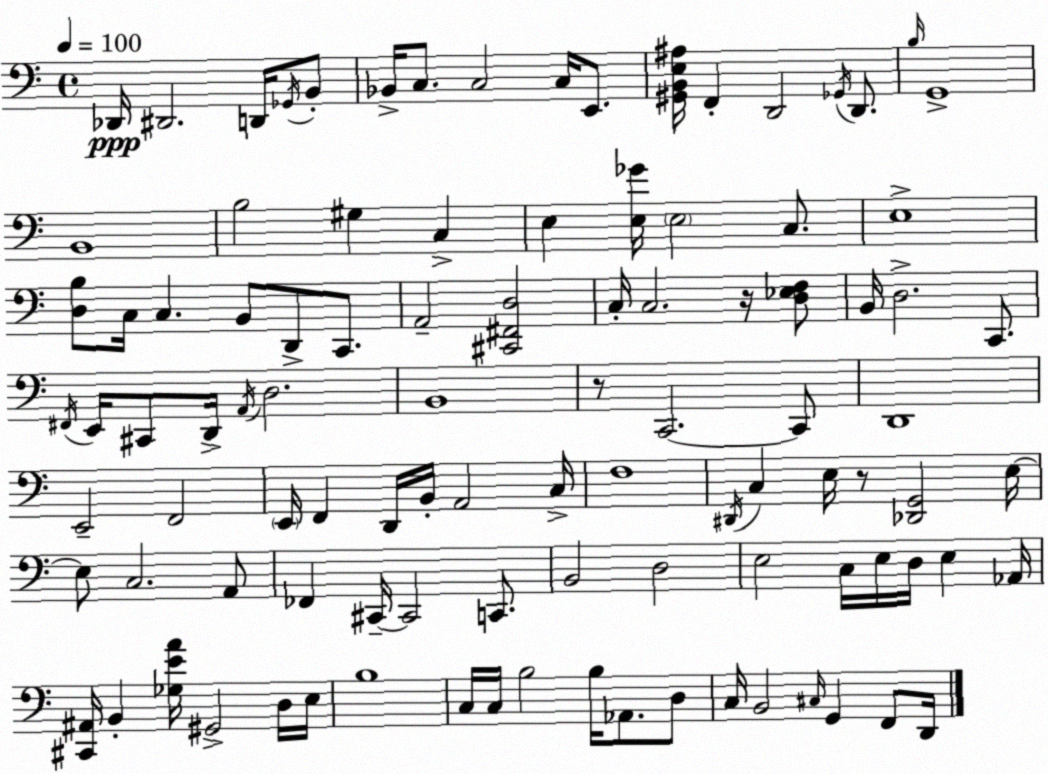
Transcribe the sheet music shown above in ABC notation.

X:1
T:
M:C
L:1/8
Q:1/4=100
K:C clef=bass
!ppp!_D,,/2 ^D,,6 =D,,/2 {/_G,,/2} .B,, | !accent!_B,,/2 C,3/2 C,4 C,/2 E,,3/2 | [^G,,B,,E,^A,]/2 .F,,2 D,,4 {/_G,,/2} D,,3/2 | {B,/2} !accent!G,,8 |
B,,8 | B,4 ^G,2 !accent!C,2 | E,2 [E,_G]/2 E,4 C,3/2 | !accent!E,8 |
[D,B,] C,/2 C,3 B,, !accent!D,, C,,3/2 | !tenuto!A,,4 [^C,,^F,,D,]4 | .C,/2 C,6 z/2 [D,_E,F,] | B,,/2 !accent!D,6 C,,3/2 |
{/^F,,/2} E,,/2 ^C,, !accent!D,,/2 {/A,,/2} D,6 | B,,8 | z C,,6- C,, | D,,8 |
!tenuto!E,,4 F,,4 | E,,/2 F,,2 D,,/2 .B,,/2 A,,4 !accent!C,/2 | F,8 | {/^D,,/2} C,2 E,/2 z [_D,,G,,]4 E,/2- |
E, C,6 A,, | _F,,2 !tenuto!^C,,/2- ^C,,4 =C,,3/2 | B,,4 D,4 | E,4 C,/2 E,/2 D,/2 E,2 _A,,/2 |
[^C,,^A,,]/2 .B,,2 [_G,E=A]/2 !accent!^G,,4 D,/2 E,/2 | B,8 | C,/2 C,/2 B,4 B,/2 _A,,3/2 D, | C,/2 B,,4 {^C,/2} G,,2 F,, D,,/2 |]